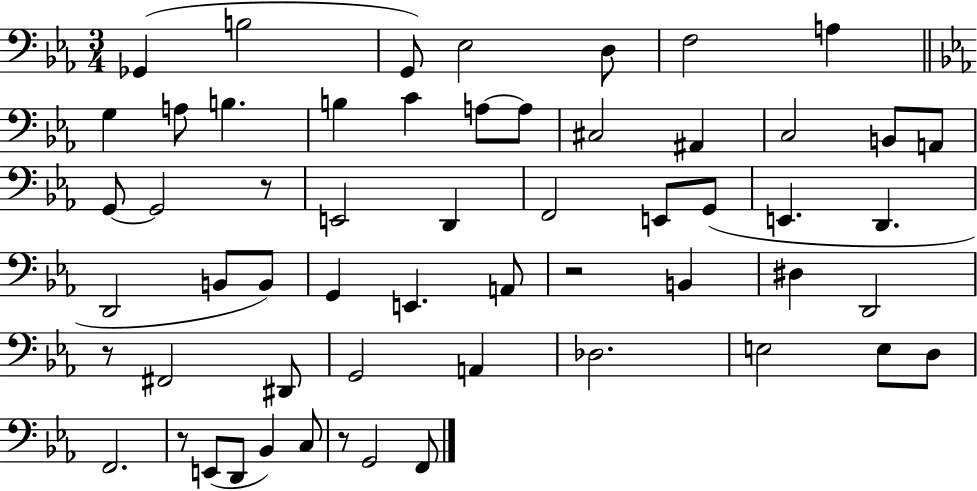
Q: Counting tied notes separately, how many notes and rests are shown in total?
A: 57